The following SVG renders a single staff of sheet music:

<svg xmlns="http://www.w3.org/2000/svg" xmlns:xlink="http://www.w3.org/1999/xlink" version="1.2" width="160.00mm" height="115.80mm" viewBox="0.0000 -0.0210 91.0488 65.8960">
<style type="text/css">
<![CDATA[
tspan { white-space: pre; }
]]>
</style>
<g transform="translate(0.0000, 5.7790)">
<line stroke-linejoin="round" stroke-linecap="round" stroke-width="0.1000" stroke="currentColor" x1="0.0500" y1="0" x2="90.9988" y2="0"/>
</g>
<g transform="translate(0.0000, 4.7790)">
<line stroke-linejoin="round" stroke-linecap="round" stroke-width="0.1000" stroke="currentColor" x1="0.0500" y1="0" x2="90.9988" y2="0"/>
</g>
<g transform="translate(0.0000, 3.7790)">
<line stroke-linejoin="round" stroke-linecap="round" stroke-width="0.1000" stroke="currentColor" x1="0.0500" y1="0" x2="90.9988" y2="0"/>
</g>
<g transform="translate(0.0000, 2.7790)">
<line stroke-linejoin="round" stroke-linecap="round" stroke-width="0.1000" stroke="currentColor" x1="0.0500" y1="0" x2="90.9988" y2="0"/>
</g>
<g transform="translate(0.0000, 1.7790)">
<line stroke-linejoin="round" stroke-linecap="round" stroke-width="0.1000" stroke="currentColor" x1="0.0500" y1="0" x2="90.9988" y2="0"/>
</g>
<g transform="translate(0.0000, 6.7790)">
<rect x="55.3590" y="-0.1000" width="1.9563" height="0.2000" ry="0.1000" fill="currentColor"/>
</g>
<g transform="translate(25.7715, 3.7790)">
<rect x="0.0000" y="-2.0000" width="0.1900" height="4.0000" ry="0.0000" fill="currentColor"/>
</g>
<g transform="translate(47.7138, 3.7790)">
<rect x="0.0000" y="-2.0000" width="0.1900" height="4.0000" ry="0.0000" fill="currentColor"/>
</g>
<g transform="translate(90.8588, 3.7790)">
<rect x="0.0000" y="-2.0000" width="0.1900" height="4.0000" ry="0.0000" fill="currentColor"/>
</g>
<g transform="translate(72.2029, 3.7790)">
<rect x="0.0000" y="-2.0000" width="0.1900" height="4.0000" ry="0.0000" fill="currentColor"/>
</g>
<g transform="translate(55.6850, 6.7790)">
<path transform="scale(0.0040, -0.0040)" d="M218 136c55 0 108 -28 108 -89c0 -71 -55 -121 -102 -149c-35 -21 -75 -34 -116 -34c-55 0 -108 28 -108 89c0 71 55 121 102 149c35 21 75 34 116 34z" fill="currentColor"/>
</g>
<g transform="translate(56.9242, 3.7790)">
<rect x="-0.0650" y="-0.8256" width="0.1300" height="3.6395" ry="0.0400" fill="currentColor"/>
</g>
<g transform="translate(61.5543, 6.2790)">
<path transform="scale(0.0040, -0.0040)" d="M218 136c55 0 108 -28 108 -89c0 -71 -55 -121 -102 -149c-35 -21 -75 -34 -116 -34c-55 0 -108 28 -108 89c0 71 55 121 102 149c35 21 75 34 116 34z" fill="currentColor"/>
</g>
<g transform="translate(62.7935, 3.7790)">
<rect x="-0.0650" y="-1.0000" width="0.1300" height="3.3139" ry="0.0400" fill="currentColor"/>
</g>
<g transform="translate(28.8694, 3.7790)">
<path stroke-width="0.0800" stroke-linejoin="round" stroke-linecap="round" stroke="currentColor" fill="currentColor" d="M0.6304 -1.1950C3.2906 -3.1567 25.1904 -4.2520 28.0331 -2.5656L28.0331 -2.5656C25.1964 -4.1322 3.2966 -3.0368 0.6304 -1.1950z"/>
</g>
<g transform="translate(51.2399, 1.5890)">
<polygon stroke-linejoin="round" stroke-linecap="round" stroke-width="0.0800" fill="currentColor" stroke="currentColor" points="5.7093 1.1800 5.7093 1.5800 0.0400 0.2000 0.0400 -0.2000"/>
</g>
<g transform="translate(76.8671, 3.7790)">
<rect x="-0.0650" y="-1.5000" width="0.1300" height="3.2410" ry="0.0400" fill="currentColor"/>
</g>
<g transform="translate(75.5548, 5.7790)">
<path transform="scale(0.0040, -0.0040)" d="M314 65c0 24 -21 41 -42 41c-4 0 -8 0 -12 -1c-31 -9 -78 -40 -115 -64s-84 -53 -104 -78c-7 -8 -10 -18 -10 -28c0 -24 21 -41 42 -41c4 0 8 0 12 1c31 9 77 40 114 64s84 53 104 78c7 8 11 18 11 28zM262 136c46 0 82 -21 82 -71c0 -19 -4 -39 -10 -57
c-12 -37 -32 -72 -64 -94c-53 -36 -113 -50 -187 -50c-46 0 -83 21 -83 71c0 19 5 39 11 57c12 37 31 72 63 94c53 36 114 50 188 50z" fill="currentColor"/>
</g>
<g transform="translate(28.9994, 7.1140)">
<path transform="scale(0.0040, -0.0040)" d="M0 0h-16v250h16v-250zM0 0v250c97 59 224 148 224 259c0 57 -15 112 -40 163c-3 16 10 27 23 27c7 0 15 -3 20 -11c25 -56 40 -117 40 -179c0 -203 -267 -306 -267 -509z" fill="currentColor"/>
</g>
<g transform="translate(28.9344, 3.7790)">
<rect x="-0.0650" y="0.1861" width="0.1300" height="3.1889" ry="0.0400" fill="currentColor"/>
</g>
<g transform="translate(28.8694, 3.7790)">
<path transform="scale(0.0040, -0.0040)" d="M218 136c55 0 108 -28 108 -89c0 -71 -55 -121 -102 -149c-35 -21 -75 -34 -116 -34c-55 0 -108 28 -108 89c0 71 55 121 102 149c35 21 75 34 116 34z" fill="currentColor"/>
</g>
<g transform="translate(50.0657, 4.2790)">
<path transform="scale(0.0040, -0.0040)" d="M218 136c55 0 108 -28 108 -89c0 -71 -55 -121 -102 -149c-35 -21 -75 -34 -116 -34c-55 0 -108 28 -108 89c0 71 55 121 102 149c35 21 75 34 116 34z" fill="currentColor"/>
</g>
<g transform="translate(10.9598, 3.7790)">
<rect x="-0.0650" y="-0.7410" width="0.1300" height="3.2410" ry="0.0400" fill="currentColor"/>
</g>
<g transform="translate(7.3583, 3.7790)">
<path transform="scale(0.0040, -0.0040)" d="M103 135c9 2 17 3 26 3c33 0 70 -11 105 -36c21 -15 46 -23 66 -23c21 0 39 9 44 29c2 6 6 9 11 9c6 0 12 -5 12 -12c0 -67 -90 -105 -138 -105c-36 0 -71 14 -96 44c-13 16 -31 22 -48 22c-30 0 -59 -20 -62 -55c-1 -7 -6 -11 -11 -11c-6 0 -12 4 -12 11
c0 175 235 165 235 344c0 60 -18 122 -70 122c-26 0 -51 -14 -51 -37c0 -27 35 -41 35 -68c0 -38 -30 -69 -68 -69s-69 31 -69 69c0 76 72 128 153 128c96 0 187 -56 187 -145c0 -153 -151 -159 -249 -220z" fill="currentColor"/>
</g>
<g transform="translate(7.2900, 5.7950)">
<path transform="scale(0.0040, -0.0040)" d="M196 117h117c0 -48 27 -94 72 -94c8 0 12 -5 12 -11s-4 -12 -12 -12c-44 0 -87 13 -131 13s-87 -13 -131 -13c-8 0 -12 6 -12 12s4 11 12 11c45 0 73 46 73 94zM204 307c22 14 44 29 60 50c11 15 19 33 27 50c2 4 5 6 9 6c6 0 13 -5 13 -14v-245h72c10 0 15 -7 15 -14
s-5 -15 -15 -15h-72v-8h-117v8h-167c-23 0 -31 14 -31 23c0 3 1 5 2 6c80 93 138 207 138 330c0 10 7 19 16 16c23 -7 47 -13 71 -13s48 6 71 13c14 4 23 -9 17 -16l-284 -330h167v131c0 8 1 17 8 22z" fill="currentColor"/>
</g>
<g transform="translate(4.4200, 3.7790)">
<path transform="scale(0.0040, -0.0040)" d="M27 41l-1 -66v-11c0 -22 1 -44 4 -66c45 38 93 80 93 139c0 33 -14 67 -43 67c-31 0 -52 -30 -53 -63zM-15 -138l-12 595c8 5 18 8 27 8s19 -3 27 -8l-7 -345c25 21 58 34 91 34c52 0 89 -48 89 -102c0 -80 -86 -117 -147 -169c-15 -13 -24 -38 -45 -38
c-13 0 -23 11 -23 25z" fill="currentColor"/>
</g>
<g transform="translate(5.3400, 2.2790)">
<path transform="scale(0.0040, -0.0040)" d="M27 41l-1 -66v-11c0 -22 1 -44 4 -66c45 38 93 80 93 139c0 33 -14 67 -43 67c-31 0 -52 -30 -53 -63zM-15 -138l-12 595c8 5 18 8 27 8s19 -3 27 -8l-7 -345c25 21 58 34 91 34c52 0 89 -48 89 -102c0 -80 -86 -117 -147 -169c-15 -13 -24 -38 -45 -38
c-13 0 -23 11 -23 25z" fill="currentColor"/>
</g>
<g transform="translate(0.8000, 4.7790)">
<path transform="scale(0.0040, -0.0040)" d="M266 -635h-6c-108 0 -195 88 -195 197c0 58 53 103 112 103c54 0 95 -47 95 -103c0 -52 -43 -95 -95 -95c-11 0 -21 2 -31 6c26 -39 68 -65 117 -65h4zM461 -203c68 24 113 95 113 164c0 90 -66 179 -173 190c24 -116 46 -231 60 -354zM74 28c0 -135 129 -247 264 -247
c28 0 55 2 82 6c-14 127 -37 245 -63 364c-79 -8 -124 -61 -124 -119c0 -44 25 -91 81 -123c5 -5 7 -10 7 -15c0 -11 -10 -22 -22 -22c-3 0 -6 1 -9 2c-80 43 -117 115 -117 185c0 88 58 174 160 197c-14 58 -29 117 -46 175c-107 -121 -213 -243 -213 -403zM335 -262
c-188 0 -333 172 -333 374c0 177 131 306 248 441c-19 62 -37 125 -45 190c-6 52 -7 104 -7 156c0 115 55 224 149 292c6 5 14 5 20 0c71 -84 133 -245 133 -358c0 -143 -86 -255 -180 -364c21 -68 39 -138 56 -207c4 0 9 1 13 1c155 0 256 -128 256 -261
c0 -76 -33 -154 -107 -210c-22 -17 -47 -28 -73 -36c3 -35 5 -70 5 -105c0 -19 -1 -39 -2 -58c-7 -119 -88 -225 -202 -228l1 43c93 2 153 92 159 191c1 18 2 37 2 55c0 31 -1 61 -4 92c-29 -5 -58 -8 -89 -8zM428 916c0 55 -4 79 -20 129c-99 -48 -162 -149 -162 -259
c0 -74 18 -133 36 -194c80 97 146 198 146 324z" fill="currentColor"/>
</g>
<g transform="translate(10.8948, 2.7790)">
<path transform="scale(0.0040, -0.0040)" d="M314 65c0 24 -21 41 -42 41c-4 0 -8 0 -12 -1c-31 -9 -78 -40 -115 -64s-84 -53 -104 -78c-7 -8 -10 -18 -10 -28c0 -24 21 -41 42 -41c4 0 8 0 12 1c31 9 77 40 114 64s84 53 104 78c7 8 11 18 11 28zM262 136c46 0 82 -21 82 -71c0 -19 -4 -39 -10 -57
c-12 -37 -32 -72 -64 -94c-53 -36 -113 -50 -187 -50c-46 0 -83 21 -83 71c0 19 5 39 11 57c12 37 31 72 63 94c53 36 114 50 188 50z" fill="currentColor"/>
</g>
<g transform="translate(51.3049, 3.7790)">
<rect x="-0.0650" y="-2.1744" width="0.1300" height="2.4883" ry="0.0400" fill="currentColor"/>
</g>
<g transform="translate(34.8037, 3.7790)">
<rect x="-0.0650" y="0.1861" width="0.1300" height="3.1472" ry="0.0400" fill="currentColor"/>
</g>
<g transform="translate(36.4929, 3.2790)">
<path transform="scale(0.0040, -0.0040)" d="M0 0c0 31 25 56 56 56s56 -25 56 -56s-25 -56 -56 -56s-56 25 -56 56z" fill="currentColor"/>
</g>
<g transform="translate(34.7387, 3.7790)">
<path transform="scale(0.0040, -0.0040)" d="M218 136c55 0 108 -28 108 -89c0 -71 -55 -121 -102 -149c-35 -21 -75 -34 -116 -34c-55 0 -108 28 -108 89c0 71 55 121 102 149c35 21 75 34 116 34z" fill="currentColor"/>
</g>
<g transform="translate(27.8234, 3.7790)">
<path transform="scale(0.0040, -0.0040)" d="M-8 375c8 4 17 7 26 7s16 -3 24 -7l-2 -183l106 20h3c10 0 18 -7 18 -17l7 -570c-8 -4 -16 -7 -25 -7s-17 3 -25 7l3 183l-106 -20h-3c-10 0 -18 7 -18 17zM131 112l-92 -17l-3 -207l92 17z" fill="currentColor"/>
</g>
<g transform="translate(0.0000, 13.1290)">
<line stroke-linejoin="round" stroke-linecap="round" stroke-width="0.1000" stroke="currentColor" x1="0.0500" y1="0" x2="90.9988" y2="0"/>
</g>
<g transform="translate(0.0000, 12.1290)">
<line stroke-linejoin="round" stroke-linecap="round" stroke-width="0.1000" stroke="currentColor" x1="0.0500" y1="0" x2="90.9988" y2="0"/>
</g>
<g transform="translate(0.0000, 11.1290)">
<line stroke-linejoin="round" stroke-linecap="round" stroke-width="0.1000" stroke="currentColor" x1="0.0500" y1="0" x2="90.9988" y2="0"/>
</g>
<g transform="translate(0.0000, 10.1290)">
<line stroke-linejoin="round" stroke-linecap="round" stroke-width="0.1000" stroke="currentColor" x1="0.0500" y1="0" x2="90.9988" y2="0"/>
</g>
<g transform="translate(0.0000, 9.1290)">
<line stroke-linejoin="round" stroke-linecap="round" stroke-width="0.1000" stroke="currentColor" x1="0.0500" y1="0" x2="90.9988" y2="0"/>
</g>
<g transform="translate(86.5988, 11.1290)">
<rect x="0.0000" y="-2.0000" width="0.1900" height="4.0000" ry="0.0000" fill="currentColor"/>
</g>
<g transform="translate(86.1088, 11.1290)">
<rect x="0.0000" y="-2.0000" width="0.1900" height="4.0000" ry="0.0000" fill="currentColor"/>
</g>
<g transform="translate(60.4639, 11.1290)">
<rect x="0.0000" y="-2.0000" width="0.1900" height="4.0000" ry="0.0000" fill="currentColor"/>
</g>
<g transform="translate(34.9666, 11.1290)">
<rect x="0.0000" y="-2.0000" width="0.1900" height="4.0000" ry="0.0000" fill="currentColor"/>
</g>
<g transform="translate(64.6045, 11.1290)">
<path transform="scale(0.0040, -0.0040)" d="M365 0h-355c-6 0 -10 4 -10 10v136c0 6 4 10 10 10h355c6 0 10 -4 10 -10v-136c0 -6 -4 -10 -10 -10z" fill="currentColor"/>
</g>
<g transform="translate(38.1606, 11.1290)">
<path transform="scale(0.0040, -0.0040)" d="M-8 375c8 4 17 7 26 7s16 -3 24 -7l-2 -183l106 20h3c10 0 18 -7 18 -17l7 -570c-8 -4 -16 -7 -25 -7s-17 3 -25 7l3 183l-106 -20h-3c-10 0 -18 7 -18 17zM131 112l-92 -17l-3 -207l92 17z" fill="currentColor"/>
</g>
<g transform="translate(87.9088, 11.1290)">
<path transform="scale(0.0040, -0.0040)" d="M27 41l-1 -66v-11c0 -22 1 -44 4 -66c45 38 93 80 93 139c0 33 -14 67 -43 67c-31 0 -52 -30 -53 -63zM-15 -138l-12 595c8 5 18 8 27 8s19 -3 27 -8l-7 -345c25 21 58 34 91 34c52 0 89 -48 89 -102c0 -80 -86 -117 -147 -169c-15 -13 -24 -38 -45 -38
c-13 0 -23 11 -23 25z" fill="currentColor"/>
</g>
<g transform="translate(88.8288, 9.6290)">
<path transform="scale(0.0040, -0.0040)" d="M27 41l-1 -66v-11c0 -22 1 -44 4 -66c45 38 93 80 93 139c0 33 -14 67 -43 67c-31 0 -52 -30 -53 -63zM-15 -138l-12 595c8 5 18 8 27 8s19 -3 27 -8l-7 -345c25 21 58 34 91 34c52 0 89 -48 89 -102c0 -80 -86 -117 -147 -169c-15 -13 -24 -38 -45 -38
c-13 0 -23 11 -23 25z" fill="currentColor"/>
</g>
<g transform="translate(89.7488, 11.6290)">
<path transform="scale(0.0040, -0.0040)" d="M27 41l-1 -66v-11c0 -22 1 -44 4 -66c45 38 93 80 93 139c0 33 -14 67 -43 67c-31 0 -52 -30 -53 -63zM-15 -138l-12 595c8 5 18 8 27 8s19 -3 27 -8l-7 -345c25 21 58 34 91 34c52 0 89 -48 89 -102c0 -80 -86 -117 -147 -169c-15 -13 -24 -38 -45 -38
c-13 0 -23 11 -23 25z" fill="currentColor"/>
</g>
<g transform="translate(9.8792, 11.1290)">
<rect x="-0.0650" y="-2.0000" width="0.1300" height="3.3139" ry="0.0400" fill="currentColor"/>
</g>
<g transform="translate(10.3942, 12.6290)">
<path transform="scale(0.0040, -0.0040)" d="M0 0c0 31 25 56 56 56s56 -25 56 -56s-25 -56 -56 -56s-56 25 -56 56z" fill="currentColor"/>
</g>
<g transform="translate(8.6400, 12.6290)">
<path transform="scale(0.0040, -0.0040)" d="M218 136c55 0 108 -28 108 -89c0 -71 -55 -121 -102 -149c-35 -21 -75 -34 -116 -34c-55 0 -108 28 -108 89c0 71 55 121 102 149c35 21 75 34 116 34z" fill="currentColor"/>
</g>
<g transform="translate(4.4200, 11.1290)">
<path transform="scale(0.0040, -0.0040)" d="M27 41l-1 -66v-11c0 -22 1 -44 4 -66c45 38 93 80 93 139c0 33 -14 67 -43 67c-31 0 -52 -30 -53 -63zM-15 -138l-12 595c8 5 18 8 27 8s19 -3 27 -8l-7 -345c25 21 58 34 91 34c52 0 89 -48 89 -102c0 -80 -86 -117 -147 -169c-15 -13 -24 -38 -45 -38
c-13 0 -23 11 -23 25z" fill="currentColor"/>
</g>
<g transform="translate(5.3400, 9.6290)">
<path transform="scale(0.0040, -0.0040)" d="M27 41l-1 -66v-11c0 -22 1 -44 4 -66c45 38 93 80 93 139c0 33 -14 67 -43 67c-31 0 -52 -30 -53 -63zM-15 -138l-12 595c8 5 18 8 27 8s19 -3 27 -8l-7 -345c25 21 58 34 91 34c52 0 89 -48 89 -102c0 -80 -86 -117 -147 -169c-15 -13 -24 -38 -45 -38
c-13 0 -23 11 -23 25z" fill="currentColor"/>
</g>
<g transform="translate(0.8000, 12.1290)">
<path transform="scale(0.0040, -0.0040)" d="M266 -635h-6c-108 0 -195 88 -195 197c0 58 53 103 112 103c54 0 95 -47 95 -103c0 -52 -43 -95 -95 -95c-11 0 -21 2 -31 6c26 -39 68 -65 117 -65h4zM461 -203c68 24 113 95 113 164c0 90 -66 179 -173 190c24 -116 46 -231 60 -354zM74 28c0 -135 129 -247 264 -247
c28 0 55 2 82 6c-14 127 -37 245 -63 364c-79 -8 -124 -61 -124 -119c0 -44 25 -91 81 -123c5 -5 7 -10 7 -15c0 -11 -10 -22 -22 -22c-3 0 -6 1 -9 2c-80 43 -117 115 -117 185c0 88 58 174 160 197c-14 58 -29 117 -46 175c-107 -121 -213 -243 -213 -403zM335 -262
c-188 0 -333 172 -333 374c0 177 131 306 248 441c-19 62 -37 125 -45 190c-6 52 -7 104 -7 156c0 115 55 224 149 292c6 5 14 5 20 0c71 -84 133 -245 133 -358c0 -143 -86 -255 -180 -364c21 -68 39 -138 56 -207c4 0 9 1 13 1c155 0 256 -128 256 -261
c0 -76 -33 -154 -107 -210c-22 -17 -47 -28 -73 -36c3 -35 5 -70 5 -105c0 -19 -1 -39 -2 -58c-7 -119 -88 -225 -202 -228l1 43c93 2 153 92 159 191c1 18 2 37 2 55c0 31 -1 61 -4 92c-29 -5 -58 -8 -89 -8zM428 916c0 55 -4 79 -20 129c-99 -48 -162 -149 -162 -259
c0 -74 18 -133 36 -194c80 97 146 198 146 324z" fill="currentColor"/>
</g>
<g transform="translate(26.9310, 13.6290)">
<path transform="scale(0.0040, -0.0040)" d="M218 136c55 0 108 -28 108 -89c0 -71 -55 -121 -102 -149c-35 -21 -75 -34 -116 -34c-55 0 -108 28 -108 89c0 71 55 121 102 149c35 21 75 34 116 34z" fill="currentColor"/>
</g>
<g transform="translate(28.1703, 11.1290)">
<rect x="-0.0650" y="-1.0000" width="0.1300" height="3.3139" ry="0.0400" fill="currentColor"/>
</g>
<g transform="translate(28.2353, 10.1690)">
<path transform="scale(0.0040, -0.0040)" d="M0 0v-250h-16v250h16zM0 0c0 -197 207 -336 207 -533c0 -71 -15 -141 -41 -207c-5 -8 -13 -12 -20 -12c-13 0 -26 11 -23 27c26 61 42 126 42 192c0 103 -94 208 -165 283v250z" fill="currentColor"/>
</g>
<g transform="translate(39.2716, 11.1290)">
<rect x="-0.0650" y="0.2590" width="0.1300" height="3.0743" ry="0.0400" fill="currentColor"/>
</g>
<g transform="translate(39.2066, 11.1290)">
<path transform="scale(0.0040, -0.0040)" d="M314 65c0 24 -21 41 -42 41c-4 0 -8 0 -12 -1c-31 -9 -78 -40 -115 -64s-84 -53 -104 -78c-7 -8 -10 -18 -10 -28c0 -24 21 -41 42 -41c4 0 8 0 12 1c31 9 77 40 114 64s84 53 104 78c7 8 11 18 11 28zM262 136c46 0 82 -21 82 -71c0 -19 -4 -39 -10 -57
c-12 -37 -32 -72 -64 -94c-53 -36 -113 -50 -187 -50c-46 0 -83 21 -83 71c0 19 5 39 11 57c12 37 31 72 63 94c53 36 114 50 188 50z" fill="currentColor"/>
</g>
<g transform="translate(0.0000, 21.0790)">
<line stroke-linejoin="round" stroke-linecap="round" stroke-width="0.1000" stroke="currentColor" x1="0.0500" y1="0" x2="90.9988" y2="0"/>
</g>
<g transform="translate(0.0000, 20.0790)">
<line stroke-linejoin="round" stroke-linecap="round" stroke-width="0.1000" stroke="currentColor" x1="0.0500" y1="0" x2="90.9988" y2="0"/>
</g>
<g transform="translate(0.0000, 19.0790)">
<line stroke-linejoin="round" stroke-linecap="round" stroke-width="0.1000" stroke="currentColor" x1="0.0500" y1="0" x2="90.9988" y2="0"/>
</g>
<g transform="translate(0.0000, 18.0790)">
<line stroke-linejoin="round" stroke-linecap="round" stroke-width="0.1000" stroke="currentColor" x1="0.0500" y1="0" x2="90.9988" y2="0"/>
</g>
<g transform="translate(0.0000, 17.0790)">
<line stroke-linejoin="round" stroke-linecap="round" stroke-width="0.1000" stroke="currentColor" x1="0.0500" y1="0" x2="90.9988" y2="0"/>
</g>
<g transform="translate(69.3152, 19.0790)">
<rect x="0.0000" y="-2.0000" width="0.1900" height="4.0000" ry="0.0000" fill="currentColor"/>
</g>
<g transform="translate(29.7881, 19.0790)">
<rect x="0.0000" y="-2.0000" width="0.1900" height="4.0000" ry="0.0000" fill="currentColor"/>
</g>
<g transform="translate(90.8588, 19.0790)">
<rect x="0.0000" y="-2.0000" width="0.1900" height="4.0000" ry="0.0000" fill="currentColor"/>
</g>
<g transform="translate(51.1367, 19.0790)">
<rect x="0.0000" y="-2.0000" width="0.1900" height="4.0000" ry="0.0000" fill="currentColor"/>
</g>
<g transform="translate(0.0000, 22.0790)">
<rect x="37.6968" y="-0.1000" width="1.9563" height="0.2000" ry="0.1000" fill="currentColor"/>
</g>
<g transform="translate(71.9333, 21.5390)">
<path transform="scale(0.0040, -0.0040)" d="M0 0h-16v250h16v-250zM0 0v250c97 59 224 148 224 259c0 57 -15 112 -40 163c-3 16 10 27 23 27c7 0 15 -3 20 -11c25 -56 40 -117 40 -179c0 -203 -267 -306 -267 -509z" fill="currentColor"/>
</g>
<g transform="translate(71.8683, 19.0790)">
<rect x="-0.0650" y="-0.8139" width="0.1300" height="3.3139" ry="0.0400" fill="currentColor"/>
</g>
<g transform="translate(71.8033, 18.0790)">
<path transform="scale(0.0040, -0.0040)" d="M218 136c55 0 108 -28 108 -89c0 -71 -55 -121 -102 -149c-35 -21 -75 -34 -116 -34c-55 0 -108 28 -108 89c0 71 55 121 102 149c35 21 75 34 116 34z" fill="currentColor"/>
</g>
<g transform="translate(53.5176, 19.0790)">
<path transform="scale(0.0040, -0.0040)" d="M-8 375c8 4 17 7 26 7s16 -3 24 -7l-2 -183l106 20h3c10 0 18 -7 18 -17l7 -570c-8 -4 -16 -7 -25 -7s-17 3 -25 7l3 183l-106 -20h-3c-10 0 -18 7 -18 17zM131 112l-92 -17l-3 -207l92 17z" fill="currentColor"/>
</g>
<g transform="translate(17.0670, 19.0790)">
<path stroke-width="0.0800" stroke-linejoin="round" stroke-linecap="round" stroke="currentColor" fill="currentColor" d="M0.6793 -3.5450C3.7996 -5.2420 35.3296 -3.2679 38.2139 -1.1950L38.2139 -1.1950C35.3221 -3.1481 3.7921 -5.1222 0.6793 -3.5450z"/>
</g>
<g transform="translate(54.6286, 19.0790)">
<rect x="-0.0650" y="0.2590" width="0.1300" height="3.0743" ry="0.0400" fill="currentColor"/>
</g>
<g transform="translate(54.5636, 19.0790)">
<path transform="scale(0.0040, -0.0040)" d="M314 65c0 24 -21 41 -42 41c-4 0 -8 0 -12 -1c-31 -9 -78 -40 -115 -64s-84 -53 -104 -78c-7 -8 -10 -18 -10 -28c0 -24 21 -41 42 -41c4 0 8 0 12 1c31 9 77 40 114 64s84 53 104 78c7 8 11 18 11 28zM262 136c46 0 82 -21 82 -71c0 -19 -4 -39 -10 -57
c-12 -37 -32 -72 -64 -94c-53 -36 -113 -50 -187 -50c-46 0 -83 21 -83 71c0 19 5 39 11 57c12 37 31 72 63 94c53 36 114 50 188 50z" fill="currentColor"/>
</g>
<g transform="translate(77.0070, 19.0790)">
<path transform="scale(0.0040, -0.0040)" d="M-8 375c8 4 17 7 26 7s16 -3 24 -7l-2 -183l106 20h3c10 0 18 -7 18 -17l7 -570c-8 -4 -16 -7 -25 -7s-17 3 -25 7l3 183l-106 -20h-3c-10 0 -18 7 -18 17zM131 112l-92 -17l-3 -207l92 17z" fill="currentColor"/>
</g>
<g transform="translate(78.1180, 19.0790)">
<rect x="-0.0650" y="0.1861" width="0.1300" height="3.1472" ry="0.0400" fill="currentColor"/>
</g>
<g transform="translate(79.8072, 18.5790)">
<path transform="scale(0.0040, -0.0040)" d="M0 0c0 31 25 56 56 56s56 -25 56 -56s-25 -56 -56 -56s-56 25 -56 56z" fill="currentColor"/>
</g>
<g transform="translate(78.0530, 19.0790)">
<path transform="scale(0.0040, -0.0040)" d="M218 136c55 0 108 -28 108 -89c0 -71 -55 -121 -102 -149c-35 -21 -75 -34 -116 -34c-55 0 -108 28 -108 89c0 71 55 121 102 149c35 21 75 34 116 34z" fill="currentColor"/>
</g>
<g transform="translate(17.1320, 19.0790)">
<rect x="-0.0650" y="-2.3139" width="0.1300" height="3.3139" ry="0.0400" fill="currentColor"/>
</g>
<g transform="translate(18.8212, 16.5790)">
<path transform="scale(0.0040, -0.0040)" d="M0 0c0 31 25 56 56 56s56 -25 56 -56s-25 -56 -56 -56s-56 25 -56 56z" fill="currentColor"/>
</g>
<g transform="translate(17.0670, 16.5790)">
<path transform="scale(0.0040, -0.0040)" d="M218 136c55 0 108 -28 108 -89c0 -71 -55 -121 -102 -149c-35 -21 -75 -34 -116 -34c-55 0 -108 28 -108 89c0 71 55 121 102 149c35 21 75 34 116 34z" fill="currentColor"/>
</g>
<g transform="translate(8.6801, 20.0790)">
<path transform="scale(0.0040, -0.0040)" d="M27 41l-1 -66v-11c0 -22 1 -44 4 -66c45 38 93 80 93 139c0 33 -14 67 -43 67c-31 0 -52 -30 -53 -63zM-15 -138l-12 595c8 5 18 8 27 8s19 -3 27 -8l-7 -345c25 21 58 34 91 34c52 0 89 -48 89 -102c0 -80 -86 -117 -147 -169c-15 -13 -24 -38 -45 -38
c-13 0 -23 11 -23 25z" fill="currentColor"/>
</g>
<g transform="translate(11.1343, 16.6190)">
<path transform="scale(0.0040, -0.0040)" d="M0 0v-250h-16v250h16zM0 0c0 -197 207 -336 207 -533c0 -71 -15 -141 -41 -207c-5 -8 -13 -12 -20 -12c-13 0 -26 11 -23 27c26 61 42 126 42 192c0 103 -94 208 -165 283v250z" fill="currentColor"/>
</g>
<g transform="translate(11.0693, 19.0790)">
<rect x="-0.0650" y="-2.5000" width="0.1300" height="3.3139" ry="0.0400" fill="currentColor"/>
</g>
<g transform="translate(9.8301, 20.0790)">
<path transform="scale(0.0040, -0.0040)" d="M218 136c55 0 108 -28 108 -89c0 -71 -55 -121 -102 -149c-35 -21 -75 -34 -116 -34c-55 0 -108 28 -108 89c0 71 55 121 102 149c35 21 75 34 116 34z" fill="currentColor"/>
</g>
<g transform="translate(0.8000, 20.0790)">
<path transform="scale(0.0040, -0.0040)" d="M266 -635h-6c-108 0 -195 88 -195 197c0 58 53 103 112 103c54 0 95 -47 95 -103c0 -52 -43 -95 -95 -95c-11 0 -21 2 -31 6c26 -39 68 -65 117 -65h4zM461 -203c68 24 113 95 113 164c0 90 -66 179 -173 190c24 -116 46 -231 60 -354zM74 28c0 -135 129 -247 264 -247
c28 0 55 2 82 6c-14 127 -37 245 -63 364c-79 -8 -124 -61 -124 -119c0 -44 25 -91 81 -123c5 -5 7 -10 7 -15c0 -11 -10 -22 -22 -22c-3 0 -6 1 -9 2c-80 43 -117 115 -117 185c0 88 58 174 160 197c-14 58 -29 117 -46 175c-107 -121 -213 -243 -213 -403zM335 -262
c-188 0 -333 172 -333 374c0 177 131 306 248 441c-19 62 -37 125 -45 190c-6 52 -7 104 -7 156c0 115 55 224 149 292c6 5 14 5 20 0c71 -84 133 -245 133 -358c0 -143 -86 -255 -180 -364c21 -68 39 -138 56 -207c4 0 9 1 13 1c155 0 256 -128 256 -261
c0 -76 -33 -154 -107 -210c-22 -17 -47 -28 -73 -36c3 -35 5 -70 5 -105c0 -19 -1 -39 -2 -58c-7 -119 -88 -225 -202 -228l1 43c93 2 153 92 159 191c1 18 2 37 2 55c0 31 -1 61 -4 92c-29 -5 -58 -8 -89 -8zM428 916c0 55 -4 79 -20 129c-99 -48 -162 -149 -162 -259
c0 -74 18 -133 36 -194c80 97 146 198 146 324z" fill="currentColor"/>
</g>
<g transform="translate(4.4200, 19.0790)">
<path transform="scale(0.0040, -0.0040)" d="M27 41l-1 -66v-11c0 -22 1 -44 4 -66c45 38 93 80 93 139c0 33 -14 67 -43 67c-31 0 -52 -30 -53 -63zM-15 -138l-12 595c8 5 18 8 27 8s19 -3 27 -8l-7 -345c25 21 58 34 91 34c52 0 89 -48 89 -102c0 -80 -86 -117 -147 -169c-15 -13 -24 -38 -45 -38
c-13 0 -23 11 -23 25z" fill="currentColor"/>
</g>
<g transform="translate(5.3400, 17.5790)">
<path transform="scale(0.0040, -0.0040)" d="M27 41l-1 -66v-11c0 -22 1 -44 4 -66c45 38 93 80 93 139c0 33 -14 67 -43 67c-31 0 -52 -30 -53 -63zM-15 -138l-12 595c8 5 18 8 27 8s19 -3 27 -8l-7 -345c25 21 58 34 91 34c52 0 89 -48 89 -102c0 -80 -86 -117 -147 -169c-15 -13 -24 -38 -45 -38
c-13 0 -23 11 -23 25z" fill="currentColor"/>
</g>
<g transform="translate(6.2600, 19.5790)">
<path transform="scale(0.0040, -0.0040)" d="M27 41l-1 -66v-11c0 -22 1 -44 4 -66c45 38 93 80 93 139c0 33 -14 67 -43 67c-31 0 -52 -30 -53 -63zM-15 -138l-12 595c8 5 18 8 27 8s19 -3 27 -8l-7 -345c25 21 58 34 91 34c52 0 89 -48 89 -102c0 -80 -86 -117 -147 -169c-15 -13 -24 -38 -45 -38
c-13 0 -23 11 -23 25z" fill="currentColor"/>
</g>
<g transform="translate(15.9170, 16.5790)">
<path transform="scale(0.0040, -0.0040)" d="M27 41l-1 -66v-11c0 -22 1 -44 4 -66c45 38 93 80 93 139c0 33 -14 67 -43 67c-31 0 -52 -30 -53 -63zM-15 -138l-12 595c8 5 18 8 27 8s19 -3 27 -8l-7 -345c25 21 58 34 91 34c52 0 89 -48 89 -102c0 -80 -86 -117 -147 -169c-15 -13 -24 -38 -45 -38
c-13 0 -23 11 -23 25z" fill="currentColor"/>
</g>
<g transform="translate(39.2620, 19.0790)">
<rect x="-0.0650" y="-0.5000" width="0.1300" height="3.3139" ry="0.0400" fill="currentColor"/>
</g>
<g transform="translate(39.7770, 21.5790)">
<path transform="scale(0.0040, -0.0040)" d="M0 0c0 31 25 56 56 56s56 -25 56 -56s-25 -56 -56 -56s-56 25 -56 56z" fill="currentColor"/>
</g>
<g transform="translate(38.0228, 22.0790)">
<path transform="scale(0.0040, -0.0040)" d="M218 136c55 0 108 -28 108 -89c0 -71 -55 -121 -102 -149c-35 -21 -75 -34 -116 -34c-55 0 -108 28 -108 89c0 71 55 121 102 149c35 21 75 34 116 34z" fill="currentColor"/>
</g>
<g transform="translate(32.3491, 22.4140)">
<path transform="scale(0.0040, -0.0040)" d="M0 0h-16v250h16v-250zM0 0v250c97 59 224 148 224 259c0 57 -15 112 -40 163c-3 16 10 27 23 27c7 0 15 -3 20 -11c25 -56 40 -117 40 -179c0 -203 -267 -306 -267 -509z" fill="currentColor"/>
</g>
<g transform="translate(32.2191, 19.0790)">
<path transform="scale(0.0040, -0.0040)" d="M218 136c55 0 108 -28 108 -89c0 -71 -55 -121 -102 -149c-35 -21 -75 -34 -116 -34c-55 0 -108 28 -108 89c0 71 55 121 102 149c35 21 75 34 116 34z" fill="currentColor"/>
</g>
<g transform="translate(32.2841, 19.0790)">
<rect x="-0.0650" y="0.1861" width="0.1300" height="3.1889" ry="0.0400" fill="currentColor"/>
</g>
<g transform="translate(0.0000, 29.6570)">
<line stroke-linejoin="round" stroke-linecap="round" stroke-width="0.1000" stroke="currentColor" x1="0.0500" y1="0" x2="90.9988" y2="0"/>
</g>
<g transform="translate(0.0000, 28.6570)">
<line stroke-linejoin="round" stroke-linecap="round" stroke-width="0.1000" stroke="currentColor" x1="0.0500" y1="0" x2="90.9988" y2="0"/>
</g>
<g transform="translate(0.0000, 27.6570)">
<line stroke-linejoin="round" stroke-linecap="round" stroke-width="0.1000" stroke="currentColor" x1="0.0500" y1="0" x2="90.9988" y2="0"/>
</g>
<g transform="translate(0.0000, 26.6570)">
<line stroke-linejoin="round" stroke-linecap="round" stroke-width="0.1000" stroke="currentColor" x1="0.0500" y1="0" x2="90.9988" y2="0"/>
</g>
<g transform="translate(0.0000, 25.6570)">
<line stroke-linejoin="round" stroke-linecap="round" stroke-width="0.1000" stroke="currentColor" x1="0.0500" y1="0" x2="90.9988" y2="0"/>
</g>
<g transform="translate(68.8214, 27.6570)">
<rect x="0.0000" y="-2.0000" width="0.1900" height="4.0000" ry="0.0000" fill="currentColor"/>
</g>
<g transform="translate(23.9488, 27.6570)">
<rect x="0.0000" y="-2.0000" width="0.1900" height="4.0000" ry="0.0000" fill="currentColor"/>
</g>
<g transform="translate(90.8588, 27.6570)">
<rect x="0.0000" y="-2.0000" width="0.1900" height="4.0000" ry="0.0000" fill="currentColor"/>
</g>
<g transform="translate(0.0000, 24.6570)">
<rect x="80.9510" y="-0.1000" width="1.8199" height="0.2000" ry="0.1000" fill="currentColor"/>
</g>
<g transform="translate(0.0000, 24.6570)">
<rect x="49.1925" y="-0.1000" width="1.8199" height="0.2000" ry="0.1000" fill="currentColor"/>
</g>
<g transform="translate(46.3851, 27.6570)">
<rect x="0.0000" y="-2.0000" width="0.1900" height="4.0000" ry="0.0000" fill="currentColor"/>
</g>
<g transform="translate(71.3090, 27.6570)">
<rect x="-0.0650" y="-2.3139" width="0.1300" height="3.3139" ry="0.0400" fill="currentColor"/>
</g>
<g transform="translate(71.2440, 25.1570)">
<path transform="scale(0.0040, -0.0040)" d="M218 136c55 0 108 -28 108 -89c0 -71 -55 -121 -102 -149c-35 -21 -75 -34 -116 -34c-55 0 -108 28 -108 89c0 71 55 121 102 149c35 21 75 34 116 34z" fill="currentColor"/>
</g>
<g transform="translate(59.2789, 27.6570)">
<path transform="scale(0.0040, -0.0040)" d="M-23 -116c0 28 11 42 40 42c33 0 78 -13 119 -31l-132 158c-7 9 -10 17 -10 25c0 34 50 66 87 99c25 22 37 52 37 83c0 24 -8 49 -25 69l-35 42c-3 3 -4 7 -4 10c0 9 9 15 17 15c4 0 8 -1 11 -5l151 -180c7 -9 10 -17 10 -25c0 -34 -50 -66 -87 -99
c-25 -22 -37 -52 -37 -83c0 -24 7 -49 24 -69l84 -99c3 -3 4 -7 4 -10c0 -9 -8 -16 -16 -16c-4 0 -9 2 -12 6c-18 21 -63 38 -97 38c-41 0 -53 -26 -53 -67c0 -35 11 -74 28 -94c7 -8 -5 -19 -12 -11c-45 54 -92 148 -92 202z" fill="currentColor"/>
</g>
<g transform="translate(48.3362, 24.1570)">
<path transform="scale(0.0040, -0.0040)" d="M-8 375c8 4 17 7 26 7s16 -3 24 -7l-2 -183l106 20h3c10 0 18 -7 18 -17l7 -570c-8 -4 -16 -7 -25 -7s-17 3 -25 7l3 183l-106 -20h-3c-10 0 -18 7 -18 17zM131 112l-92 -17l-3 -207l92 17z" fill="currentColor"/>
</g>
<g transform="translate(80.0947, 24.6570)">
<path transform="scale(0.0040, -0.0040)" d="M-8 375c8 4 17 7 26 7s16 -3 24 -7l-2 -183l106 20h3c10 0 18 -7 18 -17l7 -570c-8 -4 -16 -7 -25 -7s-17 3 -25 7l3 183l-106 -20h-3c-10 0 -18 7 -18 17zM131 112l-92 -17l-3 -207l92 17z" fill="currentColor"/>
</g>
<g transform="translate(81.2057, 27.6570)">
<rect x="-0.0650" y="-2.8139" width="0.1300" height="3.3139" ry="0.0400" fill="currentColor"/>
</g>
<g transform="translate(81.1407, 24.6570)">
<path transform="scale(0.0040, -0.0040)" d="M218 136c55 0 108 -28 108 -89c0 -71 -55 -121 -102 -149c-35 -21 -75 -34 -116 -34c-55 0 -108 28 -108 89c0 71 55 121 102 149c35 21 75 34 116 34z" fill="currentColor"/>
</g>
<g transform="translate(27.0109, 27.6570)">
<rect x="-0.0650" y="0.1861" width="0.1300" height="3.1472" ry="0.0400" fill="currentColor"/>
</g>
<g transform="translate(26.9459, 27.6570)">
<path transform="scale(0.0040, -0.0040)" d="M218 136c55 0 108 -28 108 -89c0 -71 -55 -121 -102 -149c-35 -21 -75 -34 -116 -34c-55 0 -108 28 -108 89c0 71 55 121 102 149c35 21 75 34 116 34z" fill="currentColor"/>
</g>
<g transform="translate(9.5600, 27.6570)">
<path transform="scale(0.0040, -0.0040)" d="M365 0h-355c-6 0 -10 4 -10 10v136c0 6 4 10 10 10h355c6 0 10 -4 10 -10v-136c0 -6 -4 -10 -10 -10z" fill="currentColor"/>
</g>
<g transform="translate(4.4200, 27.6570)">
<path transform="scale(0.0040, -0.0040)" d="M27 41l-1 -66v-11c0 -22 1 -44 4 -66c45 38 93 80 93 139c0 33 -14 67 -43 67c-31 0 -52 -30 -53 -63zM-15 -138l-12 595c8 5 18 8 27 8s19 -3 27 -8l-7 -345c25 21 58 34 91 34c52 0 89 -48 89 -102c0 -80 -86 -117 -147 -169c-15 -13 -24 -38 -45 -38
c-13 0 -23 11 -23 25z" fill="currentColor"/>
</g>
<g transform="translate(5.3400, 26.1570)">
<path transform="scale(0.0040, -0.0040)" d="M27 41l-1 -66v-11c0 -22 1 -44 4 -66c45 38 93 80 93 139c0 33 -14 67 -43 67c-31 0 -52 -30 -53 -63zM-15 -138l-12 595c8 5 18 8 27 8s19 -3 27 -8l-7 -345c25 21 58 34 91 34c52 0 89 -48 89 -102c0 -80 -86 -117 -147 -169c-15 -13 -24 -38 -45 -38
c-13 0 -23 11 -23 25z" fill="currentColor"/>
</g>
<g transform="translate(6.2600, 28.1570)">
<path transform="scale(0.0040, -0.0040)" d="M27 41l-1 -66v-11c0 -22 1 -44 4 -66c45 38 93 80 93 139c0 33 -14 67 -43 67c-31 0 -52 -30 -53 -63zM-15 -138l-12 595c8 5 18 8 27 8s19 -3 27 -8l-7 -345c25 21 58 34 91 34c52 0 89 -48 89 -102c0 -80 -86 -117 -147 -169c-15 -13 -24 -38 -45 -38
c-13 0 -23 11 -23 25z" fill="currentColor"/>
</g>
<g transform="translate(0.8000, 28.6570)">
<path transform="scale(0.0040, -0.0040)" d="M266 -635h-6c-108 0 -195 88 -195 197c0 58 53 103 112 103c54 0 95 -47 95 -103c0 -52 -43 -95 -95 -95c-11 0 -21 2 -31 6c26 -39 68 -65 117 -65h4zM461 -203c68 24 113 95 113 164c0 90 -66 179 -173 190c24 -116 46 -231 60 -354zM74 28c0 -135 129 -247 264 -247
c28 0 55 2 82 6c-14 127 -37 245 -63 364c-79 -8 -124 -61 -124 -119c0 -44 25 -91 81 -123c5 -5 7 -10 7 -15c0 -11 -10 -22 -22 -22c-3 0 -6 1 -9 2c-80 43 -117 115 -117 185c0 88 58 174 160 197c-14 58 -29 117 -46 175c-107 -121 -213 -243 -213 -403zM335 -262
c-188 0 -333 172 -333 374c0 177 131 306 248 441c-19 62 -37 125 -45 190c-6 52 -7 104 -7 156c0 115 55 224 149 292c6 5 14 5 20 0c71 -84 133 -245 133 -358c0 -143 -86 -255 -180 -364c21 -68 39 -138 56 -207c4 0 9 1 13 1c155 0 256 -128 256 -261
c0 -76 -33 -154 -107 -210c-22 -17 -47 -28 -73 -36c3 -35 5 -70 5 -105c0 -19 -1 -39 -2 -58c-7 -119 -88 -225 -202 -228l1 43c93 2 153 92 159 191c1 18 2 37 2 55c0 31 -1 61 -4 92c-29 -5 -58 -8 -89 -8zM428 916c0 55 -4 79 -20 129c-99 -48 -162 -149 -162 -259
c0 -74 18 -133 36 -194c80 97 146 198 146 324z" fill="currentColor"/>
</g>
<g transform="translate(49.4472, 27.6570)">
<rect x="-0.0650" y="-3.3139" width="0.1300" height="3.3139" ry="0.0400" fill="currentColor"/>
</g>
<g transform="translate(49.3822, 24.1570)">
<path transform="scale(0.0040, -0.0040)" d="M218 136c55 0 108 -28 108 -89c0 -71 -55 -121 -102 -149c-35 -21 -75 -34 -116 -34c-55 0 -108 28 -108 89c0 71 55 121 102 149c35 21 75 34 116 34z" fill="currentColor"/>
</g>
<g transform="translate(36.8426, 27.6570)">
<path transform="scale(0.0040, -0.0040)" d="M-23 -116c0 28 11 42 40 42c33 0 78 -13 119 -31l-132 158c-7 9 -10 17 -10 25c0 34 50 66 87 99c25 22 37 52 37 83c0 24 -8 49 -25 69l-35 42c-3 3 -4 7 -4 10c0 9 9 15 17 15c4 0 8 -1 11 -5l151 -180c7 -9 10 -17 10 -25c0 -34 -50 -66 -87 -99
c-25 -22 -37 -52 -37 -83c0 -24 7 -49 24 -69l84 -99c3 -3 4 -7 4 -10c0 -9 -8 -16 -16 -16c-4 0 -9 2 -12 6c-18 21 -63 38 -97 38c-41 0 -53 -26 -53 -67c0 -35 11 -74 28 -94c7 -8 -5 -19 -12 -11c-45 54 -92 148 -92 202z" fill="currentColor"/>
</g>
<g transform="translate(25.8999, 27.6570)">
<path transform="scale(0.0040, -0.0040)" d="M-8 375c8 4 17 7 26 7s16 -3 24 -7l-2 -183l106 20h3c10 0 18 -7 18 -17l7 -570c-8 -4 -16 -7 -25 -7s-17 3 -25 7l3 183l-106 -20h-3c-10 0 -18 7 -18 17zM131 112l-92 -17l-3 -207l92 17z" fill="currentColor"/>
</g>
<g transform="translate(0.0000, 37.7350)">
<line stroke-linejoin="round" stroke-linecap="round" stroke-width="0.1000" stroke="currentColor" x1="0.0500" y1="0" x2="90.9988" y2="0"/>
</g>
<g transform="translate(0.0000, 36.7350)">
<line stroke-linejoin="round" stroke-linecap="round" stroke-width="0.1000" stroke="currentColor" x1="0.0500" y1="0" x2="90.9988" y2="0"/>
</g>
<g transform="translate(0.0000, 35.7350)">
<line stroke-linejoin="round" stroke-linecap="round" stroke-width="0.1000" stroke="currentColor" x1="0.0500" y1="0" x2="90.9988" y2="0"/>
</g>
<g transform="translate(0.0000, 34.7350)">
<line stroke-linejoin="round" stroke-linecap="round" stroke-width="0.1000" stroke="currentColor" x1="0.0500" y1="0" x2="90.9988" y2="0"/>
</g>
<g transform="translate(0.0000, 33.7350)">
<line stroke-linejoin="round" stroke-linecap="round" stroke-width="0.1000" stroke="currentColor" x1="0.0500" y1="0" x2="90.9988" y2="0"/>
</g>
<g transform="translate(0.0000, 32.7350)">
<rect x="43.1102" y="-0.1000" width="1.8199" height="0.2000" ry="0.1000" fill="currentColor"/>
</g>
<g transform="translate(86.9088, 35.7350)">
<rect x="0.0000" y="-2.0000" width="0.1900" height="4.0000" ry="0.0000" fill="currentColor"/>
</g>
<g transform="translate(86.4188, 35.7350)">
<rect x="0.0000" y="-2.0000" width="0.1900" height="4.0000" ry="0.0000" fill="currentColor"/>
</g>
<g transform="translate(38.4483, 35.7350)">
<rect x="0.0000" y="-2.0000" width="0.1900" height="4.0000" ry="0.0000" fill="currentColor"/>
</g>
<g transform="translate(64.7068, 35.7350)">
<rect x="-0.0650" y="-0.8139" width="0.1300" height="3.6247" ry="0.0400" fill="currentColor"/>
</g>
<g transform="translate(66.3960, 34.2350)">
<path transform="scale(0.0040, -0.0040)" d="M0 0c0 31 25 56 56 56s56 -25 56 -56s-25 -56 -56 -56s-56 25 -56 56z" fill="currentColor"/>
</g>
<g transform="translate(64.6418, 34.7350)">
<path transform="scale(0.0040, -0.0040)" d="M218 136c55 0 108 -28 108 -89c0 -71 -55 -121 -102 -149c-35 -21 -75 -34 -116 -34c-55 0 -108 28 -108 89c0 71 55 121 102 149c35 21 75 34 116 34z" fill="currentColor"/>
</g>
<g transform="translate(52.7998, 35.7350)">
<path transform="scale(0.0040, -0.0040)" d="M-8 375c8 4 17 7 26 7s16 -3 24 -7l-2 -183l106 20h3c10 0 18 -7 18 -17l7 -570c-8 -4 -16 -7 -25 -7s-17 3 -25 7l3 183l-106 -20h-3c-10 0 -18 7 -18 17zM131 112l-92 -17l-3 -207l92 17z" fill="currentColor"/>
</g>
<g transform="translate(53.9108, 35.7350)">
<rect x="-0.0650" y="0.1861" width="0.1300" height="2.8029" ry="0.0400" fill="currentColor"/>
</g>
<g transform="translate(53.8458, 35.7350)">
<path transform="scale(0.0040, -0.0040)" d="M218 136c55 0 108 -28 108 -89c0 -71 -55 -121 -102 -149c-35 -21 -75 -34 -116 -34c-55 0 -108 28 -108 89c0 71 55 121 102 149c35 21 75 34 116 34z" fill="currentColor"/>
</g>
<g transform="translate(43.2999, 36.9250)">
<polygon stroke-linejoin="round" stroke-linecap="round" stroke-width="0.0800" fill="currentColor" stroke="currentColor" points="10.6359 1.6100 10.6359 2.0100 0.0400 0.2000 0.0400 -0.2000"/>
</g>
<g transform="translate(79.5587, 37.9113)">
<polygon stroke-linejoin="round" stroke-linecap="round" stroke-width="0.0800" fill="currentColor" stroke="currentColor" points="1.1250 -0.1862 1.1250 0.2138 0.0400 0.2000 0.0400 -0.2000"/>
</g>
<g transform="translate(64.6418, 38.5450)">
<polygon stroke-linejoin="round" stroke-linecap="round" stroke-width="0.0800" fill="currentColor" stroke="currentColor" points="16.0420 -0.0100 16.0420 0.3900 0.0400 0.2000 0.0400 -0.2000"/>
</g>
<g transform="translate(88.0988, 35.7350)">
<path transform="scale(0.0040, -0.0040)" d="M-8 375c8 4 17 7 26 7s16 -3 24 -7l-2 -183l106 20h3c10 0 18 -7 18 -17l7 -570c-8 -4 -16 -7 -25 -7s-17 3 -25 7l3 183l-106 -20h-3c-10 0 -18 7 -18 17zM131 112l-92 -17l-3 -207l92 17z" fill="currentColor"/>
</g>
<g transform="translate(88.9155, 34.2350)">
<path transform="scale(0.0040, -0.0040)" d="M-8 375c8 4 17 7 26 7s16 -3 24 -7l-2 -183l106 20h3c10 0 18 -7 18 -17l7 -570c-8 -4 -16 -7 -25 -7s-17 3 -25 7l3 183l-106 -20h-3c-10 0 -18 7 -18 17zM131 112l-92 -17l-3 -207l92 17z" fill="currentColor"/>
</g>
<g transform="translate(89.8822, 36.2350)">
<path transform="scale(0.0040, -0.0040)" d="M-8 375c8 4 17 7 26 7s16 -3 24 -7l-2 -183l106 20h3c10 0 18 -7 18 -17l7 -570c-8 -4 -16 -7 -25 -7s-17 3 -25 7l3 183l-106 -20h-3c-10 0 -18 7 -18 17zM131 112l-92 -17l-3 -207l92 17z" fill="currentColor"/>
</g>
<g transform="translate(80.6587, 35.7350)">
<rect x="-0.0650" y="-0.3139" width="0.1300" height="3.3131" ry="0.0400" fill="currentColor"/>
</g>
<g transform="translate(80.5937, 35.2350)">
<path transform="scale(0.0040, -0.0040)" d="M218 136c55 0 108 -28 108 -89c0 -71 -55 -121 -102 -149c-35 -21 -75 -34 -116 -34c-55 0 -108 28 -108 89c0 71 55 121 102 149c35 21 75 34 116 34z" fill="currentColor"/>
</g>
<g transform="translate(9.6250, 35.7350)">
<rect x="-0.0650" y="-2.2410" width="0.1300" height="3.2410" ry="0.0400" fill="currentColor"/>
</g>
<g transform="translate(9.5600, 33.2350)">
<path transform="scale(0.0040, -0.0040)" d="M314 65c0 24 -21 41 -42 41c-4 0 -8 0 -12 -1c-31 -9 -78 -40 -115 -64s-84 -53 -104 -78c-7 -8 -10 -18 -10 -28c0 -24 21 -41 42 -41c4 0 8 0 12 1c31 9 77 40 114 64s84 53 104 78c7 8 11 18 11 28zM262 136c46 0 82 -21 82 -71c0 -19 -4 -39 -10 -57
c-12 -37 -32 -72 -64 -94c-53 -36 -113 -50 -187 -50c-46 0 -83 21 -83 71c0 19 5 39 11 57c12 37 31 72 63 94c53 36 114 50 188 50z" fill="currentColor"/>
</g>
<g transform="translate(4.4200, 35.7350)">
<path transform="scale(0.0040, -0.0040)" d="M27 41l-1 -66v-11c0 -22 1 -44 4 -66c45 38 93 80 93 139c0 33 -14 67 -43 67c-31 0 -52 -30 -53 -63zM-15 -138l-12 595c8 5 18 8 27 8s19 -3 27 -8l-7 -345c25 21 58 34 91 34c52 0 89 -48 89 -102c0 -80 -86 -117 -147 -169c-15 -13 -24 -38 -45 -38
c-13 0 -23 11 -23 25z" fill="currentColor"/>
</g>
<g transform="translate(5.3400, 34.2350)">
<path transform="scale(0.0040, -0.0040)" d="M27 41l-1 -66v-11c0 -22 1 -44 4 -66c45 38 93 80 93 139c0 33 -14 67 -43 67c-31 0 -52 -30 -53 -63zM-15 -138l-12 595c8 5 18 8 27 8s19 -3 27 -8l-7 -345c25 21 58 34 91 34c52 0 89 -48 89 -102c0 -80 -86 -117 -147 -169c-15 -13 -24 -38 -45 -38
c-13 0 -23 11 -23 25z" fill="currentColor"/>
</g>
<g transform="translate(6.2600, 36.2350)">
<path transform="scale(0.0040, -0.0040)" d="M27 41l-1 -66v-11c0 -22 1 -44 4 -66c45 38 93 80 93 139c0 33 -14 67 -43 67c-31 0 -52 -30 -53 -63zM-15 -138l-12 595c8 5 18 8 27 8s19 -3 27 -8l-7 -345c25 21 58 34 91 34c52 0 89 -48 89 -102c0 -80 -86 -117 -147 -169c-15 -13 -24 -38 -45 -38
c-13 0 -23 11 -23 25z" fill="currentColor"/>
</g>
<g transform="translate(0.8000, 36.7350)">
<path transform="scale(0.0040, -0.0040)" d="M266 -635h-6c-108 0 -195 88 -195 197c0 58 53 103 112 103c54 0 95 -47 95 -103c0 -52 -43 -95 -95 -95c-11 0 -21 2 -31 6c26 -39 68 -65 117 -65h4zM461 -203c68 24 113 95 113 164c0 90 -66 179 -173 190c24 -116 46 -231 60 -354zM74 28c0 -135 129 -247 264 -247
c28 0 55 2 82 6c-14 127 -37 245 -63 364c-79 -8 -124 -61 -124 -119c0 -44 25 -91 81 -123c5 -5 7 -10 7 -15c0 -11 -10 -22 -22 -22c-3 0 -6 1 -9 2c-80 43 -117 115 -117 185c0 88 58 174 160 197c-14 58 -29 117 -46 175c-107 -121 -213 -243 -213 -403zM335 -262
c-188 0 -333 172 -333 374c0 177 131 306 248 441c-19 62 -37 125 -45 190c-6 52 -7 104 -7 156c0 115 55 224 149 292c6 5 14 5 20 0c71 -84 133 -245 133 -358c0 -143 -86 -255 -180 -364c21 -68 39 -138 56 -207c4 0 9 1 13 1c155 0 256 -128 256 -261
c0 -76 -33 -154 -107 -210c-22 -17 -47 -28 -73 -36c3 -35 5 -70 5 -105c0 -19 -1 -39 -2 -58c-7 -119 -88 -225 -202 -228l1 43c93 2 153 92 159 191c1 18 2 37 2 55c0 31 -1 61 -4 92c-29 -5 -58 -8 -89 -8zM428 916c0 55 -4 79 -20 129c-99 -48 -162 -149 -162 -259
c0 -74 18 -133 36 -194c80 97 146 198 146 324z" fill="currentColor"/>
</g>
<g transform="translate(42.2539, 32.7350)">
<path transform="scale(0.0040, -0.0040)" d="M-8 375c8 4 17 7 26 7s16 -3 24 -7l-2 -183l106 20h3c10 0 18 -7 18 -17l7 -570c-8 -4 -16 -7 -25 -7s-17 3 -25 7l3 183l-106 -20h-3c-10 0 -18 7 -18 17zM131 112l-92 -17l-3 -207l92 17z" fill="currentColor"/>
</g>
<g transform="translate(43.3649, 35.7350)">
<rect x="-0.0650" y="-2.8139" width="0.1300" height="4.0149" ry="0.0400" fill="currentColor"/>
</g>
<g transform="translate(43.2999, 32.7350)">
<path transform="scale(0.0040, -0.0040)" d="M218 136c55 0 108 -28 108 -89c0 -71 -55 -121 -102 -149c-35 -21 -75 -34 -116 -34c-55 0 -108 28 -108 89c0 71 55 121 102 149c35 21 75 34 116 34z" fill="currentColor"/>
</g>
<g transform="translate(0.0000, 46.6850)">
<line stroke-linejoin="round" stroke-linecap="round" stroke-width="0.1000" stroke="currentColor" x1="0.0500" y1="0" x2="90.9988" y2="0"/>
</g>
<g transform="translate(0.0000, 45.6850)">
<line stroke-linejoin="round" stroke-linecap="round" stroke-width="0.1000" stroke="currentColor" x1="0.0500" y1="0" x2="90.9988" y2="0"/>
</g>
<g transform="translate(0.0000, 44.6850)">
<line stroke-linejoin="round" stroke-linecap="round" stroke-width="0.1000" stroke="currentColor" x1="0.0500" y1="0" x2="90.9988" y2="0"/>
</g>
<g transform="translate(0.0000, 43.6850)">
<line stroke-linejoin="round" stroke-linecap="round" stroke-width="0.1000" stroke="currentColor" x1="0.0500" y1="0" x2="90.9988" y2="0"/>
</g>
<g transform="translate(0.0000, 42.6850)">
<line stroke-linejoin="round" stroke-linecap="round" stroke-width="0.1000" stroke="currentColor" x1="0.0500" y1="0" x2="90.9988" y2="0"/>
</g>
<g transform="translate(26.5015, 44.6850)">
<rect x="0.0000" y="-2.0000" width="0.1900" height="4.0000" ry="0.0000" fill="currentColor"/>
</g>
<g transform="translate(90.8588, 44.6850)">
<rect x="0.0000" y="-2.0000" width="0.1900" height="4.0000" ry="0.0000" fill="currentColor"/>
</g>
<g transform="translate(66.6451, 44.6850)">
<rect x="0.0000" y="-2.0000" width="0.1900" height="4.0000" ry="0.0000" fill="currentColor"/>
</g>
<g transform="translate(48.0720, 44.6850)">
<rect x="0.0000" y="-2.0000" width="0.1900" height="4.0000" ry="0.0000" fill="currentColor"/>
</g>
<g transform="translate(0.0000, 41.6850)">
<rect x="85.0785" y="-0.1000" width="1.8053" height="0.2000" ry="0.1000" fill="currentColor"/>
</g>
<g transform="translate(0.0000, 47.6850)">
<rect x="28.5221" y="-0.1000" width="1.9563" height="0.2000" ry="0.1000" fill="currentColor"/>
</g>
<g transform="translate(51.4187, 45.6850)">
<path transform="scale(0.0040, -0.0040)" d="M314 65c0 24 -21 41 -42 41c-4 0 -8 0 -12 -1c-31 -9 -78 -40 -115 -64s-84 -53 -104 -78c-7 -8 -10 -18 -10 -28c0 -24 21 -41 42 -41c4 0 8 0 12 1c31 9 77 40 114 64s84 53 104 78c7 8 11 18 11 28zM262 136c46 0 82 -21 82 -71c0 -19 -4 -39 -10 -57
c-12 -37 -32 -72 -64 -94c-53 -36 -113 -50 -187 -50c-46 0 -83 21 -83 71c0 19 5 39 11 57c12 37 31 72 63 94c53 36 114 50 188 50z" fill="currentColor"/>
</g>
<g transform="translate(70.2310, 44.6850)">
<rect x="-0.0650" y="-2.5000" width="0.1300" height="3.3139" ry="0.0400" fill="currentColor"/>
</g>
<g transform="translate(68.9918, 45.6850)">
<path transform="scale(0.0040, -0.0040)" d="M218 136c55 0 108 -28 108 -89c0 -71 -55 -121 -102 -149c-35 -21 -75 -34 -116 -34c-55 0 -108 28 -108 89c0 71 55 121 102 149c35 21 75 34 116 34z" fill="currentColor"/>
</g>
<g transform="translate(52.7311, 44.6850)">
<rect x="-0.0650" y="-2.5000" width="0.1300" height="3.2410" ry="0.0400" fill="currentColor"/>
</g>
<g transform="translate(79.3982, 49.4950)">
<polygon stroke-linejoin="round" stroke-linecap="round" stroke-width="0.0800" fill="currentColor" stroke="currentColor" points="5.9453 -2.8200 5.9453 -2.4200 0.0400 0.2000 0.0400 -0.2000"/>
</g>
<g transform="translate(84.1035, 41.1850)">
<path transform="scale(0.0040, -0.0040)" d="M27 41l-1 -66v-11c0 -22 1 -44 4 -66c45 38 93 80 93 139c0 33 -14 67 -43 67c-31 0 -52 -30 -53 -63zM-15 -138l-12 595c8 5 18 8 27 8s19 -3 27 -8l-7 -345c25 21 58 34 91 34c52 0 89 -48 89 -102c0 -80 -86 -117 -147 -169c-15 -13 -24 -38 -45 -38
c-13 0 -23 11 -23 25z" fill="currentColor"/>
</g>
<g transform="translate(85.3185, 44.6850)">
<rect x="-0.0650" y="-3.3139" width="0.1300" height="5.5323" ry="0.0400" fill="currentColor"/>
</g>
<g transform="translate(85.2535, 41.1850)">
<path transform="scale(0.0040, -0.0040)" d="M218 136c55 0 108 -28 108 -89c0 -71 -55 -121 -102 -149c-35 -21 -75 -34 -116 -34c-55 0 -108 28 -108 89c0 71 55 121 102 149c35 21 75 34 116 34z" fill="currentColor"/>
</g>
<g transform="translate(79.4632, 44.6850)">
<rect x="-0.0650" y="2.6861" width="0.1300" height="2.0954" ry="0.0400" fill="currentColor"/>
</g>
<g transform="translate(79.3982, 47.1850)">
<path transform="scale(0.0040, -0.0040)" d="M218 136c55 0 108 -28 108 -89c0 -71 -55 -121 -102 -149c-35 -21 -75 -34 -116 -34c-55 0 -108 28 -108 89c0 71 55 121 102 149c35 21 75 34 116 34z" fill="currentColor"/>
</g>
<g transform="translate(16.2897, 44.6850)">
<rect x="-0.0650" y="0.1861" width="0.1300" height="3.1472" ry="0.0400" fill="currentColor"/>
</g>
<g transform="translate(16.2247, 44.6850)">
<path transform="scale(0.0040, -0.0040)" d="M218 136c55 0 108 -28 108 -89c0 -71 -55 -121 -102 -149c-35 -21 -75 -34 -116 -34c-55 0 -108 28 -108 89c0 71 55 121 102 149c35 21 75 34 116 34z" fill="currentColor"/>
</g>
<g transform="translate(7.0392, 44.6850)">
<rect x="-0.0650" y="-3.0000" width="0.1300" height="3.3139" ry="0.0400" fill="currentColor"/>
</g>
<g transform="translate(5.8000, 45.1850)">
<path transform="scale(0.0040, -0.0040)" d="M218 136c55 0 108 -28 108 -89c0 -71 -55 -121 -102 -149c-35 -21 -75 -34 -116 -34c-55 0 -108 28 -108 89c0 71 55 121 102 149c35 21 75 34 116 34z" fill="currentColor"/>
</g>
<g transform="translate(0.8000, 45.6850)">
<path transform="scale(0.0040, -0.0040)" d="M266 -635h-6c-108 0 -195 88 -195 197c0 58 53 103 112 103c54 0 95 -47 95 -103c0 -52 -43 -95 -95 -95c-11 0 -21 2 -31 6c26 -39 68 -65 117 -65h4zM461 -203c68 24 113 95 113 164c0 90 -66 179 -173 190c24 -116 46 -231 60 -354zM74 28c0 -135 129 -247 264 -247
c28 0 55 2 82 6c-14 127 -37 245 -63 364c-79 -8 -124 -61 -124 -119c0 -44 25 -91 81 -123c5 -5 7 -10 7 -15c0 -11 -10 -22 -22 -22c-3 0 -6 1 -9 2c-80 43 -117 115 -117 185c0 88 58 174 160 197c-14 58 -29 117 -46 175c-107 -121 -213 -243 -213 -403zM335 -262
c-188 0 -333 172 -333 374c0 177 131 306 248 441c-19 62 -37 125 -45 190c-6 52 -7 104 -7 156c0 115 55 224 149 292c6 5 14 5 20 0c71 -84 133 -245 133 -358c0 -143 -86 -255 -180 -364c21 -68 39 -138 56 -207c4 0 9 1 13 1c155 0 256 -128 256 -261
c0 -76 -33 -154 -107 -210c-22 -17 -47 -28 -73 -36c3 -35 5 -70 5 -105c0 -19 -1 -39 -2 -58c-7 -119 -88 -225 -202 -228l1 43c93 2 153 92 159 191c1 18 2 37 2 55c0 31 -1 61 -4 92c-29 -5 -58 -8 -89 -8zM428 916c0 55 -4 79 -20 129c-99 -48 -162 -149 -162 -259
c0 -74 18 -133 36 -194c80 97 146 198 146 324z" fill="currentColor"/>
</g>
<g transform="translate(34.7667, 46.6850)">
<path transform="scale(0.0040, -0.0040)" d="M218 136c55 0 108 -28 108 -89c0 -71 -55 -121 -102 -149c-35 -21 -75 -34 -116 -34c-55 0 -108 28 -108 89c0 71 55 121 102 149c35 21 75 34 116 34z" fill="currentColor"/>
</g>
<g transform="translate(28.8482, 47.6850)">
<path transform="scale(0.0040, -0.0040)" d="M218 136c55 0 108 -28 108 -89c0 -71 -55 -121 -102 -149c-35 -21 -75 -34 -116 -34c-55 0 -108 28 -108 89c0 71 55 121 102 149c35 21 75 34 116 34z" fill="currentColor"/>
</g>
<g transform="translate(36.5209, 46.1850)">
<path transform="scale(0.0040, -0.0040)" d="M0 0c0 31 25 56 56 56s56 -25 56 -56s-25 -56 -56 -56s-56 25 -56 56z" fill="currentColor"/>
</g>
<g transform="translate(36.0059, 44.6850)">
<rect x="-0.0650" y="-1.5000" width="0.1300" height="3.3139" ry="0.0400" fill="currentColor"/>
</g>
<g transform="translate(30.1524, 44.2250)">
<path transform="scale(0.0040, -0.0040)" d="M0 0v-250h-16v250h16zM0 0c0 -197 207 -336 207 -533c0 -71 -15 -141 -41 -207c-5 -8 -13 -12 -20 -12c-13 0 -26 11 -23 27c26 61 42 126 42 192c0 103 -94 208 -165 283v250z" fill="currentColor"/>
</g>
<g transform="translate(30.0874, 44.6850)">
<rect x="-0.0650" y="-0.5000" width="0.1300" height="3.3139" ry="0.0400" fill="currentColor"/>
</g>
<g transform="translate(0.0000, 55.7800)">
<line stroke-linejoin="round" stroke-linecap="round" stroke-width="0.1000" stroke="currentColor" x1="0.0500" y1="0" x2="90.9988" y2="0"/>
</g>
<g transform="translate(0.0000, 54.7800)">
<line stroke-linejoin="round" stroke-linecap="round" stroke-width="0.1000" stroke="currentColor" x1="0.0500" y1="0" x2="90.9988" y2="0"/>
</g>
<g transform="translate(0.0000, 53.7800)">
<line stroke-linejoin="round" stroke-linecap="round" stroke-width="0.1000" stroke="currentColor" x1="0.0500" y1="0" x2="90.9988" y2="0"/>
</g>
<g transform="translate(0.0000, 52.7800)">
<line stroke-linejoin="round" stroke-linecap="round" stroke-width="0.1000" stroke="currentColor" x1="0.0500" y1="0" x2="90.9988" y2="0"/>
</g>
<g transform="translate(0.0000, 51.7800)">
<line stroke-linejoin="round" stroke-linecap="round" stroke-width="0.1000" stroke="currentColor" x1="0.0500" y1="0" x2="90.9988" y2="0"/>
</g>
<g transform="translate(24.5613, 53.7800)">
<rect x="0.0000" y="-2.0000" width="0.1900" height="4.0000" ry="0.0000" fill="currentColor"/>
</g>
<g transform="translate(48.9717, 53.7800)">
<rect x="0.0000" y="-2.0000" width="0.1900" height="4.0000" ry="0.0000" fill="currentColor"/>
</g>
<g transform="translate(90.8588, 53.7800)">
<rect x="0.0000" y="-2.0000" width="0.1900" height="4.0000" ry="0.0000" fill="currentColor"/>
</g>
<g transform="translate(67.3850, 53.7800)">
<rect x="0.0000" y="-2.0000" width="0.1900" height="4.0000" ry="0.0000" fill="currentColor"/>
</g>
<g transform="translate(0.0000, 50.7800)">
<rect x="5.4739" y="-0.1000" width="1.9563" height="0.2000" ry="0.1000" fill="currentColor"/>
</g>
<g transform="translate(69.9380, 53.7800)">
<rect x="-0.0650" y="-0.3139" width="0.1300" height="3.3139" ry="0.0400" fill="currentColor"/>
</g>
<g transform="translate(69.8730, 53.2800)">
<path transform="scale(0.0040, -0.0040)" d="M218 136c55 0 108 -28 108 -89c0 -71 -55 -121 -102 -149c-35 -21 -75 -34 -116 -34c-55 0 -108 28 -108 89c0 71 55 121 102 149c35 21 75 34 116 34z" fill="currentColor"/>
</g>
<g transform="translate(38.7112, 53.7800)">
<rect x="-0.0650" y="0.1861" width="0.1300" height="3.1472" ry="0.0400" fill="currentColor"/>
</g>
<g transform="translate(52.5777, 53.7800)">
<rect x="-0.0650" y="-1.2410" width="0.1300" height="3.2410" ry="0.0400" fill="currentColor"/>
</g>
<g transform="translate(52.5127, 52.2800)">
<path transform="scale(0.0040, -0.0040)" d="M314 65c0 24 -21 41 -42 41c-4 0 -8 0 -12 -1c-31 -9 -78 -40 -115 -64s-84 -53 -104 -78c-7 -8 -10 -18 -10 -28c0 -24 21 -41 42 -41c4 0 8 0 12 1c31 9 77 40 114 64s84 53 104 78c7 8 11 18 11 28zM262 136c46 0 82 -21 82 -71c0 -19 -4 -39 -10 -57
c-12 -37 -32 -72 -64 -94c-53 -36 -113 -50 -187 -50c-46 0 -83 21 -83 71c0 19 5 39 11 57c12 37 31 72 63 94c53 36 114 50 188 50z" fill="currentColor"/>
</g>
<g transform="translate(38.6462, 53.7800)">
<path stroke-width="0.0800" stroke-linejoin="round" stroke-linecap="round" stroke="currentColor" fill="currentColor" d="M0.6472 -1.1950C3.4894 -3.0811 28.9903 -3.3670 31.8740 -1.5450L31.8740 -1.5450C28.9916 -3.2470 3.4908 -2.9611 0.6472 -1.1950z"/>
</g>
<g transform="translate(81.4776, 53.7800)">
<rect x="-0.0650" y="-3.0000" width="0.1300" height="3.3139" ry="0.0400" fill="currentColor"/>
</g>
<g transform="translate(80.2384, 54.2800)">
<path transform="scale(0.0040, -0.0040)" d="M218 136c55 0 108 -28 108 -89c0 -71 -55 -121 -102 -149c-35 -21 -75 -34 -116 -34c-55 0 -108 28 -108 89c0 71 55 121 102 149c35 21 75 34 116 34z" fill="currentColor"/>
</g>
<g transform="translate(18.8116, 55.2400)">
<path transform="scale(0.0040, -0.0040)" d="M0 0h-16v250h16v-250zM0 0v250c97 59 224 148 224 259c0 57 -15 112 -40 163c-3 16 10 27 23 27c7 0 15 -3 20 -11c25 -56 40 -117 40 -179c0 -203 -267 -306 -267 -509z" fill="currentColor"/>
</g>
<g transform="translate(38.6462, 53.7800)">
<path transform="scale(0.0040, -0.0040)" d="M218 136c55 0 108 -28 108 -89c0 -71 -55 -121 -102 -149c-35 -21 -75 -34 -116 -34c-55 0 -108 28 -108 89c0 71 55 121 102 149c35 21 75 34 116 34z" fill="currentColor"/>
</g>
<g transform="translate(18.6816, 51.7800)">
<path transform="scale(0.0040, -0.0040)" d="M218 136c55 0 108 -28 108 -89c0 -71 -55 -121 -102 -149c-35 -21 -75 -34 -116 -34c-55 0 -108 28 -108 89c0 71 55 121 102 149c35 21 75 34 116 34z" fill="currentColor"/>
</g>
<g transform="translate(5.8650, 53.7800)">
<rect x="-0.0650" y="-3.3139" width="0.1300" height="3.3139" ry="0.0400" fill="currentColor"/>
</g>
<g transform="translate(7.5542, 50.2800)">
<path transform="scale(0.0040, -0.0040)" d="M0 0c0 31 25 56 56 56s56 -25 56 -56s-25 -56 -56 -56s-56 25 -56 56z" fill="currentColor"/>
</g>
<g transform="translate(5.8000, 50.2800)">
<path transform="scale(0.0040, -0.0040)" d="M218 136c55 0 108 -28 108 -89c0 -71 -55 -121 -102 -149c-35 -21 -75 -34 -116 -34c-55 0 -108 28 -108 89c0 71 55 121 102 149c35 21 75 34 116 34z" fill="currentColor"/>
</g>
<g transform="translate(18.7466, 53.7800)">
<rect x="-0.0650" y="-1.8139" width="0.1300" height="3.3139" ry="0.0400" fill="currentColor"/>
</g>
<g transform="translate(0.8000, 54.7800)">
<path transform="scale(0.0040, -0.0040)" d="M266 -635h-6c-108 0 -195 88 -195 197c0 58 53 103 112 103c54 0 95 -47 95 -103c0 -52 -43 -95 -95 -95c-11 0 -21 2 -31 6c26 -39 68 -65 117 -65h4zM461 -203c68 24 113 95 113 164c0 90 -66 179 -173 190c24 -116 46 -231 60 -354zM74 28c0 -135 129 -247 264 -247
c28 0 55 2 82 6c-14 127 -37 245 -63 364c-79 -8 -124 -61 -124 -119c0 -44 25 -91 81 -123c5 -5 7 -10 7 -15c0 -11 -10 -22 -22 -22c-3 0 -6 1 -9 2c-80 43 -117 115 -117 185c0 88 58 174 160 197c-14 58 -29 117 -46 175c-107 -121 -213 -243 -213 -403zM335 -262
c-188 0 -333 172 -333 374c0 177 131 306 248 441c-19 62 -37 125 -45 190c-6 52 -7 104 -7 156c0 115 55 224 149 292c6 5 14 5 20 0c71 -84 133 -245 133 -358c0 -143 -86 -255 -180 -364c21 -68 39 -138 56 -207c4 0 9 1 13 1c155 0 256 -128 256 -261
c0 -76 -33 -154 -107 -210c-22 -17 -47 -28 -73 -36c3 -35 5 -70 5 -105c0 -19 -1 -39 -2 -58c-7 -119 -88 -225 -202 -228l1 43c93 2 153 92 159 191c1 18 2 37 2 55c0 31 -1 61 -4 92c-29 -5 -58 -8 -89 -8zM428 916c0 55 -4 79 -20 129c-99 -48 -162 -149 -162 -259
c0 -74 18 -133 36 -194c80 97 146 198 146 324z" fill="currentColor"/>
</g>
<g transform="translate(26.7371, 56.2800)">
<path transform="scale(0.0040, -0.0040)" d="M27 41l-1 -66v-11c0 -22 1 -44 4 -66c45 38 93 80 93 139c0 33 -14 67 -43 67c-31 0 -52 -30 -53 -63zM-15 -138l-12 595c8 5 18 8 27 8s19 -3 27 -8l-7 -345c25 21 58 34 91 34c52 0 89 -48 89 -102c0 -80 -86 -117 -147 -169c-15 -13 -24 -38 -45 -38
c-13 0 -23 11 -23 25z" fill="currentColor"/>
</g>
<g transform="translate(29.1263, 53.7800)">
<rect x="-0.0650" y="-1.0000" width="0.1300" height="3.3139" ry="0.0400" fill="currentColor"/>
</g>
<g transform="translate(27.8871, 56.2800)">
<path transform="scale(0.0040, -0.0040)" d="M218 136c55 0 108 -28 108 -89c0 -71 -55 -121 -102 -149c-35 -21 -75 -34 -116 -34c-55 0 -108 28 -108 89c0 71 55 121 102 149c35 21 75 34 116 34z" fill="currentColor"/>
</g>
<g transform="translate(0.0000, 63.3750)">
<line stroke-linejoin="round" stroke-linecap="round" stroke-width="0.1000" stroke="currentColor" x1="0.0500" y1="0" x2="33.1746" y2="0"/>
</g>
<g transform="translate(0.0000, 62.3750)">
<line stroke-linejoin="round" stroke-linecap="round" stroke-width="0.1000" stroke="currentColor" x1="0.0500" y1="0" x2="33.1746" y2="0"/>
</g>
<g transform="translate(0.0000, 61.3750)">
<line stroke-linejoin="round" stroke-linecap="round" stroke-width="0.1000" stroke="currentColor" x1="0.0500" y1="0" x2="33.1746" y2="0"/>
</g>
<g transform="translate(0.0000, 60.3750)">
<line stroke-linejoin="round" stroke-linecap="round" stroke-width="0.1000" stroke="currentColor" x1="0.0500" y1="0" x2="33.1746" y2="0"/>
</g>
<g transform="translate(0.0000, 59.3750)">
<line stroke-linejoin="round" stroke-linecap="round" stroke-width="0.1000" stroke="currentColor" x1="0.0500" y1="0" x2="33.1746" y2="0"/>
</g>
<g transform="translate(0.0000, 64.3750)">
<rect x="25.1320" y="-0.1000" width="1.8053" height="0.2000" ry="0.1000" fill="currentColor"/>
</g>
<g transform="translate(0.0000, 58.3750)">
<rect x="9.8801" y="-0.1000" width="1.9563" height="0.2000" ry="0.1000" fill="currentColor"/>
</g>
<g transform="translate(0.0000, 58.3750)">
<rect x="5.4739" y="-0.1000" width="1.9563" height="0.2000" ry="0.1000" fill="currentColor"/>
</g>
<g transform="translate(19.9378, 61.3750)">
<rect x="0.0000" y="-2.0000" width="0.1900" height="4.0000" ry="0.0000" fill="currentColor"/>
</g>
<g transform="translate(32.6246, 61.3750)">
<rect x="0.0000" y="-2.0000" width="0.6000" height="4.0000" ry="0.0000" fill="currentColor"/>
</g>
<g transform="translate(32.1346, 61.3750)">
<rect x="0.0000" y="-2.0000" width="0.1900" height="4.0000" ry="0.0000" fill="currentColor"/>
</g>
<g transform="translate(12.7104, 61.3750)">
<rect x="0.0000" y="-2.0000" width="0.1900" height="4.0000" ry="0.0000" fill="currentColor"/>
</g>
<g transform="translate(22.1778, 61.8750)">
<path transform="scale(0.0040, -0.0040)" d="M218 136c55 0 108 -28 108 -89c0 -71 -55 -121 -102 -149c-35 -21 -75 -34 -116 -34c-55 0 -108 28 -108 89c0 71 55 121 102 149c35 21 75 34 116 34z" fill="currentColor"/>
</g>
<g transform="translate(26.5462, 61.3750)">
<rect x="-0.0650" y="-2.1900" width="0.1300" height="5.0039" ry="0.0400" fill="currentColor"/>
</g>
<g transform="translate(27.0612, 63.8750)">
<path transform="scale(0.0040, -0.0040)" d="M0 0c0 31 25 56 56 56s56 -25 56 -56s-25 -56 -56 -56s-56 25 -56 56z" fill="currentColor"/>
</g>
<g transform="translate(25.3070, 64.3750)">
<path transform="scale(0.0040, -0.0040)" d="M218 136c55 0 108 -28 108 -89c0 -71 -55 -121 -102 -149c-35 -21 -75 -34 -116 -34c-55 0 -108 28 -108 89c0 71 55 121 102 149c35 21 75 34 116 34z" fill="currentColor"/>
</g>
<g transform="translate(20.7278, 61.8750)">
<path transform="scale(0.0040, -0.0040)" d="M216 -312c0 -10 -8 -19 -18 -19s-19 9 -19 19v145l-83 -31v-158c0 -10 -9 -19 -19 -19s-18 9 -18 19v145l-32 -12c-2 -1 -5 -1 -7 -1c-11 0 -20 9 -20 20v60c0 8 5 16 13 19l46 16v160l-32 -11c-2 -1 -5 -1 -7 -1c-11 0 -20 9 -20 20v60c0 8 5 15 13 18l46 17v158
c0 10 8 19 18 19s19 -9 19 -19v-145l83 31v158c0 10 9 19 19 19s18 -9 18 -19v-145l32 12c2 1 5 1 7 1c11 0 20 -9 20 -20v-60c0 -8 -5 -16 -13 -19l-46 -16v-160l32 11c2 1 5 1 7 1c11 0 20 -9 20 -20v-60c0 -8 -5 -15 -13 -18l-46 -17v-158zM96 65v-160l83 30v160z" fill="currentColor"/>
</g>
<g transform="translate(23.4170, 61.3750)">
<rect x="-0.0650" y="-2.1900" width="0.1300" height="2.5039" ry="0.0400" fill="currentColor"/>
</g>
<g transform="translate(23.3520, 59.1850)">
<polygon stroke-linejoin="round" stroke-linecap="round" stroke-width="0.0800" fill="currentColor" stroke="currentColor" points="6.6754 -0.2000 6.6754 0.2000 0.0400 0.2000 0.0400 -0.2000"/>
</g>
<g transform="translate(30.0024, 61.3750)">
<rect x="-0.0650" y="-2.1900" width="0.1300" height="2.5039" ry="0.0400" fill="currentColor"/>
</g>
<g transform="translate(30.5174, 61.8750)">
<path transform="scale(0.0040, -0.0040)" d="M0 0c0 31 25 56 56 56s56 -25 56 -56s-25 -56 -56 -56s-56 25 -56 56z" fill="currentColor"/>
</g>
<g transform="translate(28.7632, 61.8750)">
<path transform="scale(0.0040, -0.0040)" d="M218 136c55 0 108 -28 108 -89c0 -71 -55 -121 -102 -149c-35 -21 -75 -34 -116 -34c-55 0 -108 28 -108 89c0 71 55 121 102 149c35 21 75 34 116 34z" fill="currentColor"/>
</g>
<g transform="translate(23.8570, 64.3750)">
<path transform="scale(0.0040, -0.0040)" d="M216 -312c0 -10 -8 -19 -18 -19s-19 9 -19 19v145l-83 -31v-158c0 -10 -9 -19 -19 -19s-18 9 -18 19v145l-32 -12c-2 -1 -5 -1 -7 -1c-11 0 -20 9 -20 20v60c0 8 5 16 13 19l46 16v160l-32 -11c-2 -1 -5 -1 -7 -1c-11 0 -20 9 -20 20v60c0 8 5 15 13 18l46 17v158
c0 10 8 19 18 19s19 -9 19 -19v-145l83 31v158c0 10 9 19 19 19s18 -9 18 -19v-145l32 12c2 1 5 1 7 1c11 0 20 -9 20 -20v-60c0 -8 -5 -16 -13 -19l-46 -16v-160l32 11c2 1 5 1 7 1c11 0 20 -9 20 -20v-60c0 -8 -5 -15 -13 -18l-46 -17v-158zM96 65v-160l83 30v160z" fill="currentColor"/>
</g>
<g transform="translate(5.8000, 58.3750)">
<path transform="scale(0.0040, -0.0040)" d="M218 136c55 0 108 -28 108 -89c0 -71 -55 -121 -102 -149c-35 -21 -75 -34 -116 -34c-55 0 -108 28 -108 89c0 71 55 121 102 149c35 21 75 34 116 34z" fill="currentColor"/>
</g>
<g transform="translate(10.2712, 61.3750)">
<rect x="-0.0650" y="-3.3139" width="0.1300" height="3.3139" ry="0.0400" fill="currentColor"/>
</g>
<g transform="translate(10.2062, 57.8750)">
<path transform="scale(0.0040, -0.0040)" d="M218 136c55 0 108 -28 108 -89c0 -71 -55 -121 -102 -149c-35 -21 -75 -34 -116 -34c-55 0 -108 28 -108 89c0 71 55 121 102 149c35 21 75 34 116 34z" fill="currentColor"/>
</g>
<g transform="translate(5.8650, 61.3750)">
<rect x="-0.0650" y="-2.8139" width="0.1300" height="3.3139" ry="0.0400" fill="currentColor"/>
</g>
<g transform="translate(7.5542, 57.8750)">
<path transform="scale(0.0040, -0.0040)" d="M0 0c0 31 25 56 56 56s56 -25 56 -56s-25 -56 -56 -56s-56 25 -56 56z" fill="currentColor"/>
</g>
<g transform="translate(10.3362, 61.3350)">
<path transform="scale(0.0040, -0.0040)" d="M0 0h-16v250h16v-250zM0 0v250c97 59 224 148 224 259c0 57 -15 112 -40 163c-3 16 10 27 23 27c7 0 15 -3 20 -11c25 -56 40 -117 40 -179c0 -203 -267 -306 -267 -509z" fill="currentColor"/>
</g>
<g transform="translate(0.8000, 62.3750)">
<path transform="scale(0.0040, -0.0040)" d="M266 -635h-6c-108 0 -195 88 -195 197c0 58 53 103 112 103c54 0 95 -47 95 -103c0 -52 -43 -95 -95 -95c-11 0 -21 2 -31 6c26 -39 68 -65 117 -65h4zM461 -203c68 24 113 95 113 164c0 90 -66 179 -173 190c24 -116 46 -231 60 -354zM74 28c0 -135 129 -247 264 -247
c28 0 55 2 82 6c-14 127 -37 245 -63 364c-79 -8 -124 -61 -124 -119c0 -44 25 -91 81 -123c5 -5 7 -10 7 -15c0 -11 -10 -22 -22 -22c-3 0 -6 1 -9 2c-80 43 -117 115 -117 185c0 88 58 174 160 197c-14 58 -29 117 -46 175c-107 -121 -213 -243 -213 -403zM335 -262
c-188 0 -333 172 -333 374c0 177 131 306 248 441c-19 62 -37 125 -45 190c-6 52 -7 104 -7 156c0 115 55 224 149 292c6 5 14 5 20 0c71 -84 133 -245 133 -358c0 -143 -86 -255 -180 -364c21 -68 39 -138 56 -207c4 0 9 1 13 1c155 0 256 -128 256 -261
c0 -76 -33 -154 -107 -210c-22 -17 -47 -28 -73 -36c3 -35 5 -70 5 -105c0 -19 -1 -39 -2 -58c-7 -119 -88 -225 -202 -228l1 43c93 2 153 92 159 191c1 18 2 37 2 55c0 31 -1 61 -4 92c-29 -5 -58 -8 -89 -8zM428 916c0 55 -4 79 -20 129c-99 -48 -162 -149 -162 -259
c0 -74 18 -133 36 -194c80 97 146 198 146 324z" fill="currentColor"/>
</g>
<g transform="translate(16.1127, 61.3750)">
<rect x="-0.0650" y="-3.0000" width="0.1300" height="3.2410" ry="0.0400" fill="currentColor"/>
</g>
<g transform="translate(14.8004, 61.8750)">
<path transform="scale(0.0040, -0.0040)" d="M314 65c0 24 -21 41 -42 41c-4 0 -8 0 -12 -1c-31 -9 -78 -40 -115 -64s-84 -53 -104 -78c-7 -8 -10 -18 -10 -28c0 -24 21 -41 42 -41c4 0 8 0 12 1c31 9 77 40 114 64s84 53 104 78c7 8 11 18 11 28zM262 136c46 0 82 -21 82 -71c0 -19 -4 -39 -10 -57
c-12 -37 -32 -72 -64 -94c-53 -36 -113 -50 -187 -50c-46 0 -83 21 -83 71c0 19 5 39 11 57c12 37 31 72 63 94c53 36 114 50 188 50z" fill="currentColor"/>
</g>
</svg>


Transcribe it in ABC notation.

X:1
T:
M:2/4
L:1/8
K:Bb
d4 | (=B =B3 | A C) D2 | E4 |
F3 D | =B4 | z4 ||
K:Eb
_G (_g3 | B C3 | =B4) | d =B3 |
z4 | =B2 z2 | =b2 z2 | g2 =a2 |
g4 | =a =B d3/2 c/2 ||
K:Am
A2 B2 | C E3 | G4 | G2 D _b |
b3 f | _D2 (B2 | e4 | c2) A2 |
a3 b | A4 | ^A ^C3/2 ^A3/2 |]